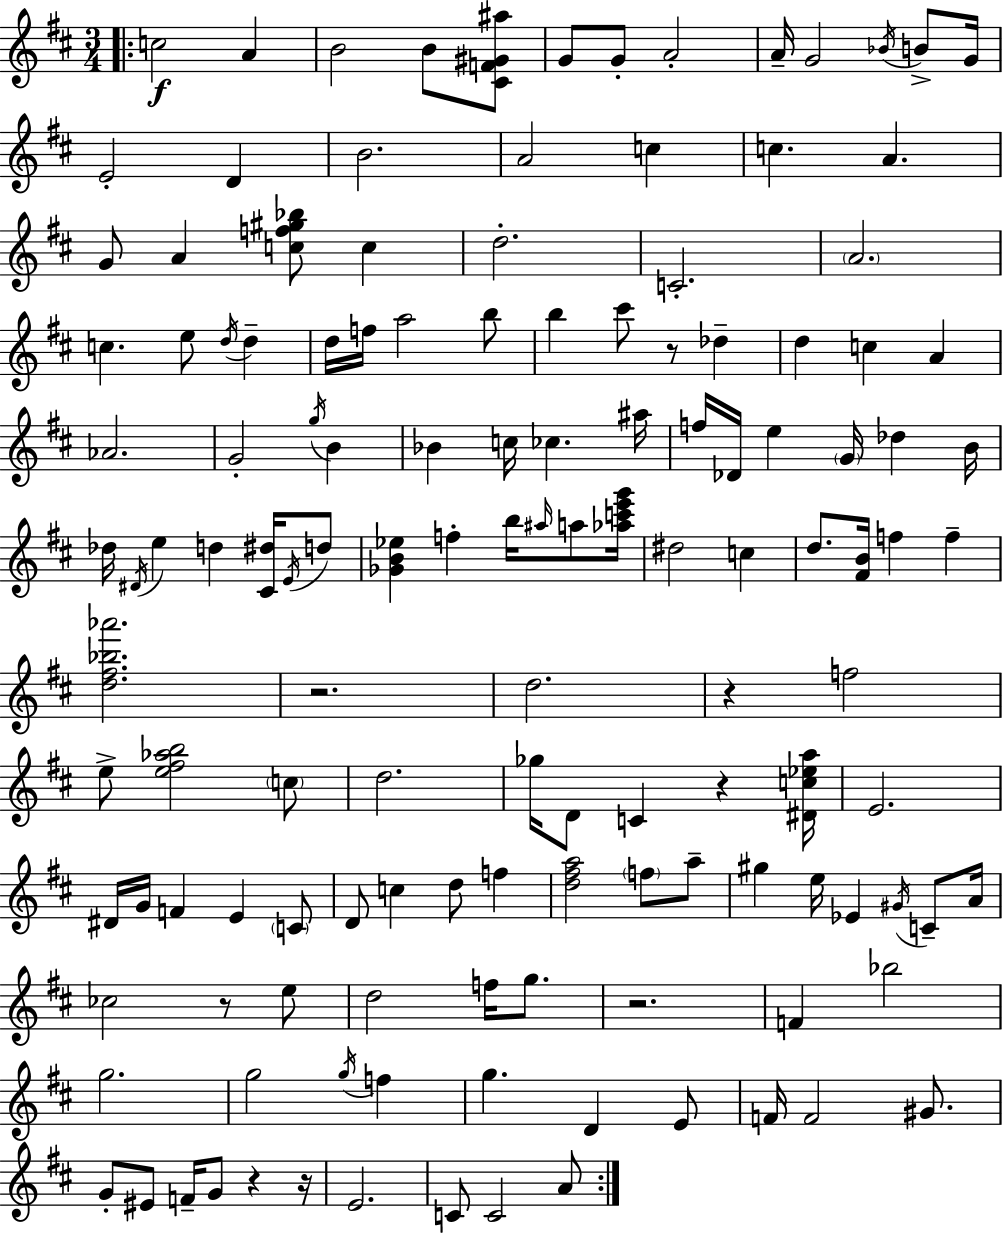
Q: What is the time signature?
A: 3/4